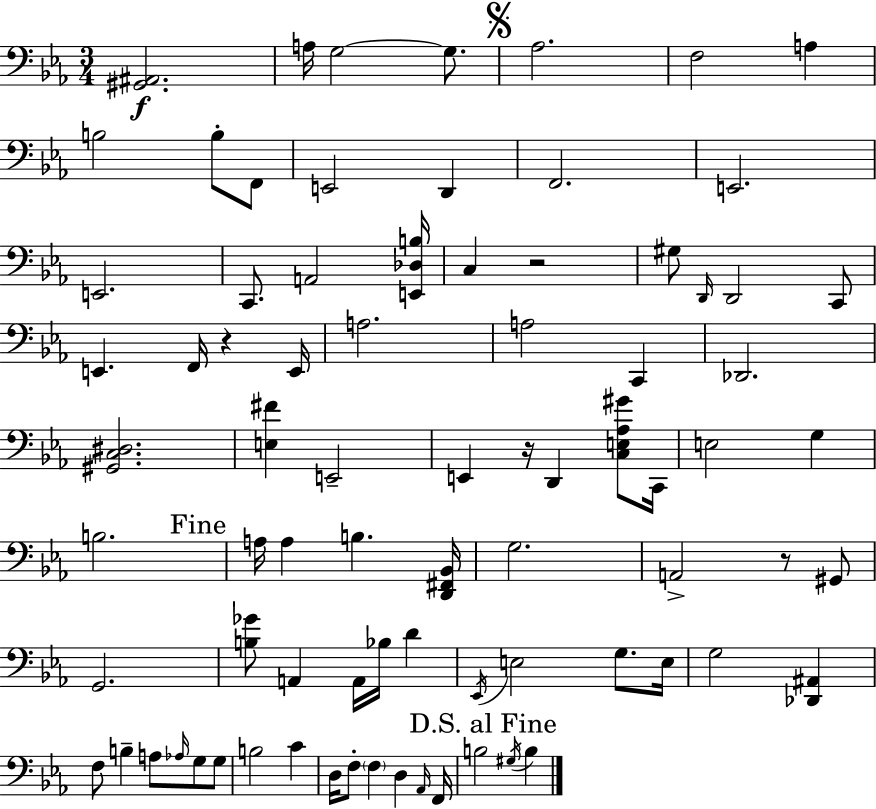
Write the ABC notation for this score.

X:1
T:
M:3/4
L:1/8
K:Cm clef=bass
!f![^G,,^A,,]6 | =A,/2 G,4- G,3/2 !segno!| A,6 | F,4 =A,2 |
=B,4 .=B, F,, | =E,,4 D,,2 | F,,6 | =E,,6 |
=E,,6 | C,,3/2 =A,,4 [=E,,_D,=B,]/2 | C,2 z4 | ^G, {D,,/2} D,,4 C,, |
=E,,3 F,,/2 z2 =E,,/2 | =A,6 | =A,4 C,,2 | _D,,6 |
[^G,,C,^D,]6 | [=E,^F]2 !tenuto!=E,,4 | =E,,2 z/2 D,,2 [C,=E,A,^G] C,,/2 | =E,4 G,2 |
=B,6 "^Fine"| =A,/2 =A,2 =B,3 [D,,^F,,_B,,]/2 | G,6 | !accent!=A,,4 z ^G,, |
G,,6 | [=B,_G] =A,,2 =A,,/2 _B,/2 D2 | {/E,,/2} =E,4 G,3/2 =E,/2 | G,4 [_D,,^A,,]2 |
F, !tenuto!=B,2 =A, {_A,/2} G, G, | =B,4 C2 | D,/2 .F, F,2 D,2 {A,,/2} F,,/2 | =B,4 {/^G,/2} =B,2 "^D.S. al Fine"|]